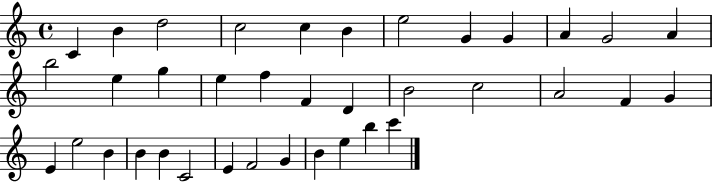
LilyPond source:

{
  \clef treble
  \time 4/4
  \defaultTimeSignature
  \key c \major
  c'4 b'4 d''2 | c''2 c''4 b'4 | e''2 g'4 g'4 | a'4 g'2 a'4 | \break b''2 e''4 g''4 | e''4 f''4 f'4 d'4 | b'2 c''2 | a'2 f'4 g'4 | \break e'4 e''2 b'4 | b'4 b'4 c'2 | e'4 f'2 g'4 | b'4 e''4 b''4 c'''4 | \break \bar "|."
}